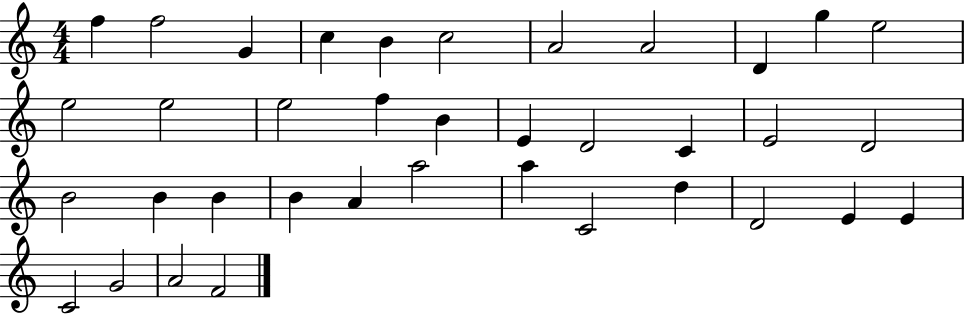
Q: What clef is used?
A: treble